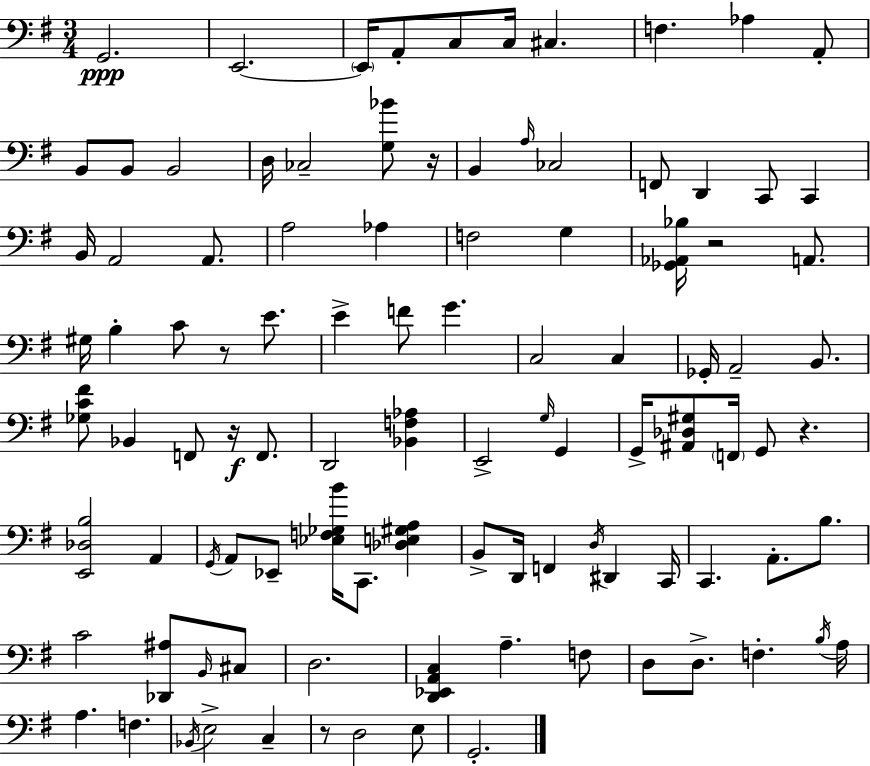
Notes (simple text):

G2/h. E2/h. E2/s A2/e C3/e C3/s C#3/q. F3/q. Ab3/q A2/e B2/e B2/e B2/h D3/s Cb3/h [G3,Bb4]/e R/s B2/q {A3/s} Cb3/h F2/e D2/q C2/e C2/q B2/s A2/h A2/e. A3/h Ab3/q F3/h G3/q [Gb2,Ab2,Bb3]/s R/h A2/e. G#3/s B3/q C4/e R/e E4/e. E4/q F4/e G4/q. C3/h C3/q Gb2/s A2/h B2/e. [Gb3,C4,F#4]/e Bb2/q F2/e R/s F2/e. D2/h [Bb2,F3,Ab3]/q E2/h {G3/s} G2/q G2/s [A#2,Db3,G#3]/e F2/s G2/e R/q. [E2,Db3,B3]/h A2/q {G2/s} A2/e Eb2/e [Eb3,F3,Gb3,B4]/s C2/e. [Db3,E3,G#3,A3]/q B2/e D2/s F2/q {D3/s} D#2/q C2/s C2/q. A2/e. B3/e. C4/h [Db2,A#3]/e {B2/s} C#3/e D3/h. [D2,Eb2,A2,C3]/q A3/q. F3/e D3/e D3/e. F3/q. {B3/s} A3/s A3/q. F3/q. {Bb2/s} E3/h C3/q R/e D3/h E3/e G2/h.